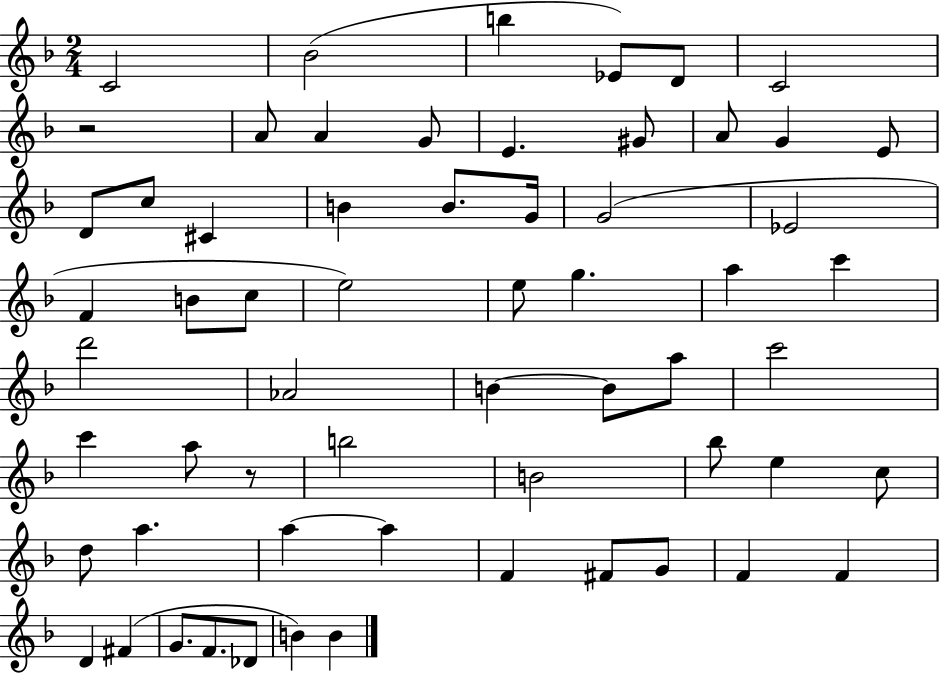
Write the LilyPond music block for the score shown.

{
  \clef treble
  \numericTimeSignature
  \time 2/4
  \key f \major
  c'2 | bes'2( | b''4 ees'8) d'8 | c'2 | \break r2 | a'8 a'4 g'8 | e'4. gis'8 | a'8 g'4 e'8 | \break d'8 c''8 cis'4 | b'4 b'8. g'16 | g'2( | ees'2 | \break f'4 b'8 c''8 | e''2) | e''8 g''4. | a''4 c'''4 | \break d'''2 | aes'2 | b'4~ b'8 a''8 | c'''2 | \break c'''4 a''8 r8 | b''2 | b'2 | bes''8 e''4 c''8 | \break d''8 a''4. | a''4~ a''4 | f'4 fis'8 g'8 | f'4 f'4 | \break d'4 fis'4( | g'8. f'8. des'8 | b'4) b'4 | \bar "|."
}